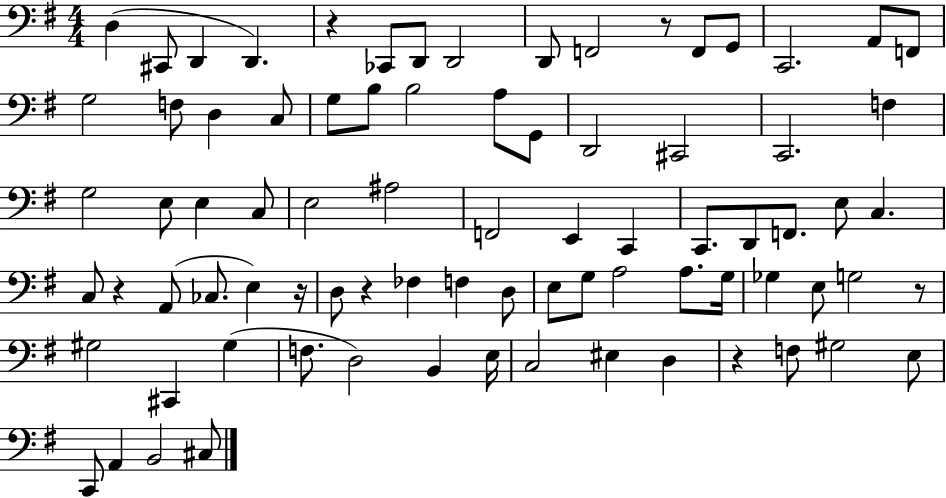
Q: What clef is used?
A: bass